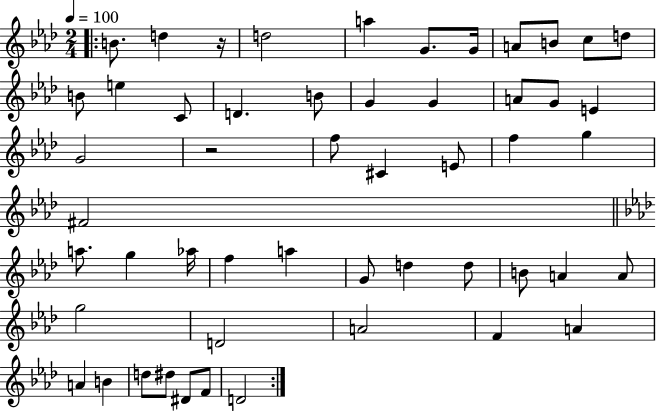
B4/e. D5/q R/s D5/h A5/q G4/e. G4/s A4/e B4/e C5/e D5/e B4/e E5/q C4/e D4/q. B4/e G4/q G4/q A4/e G4/e E4/q G4/h R/h F5/e C#4/q E4/e F5/q G5/q F#4/h A5/e. G5/q Ab5/s F5/q A5/q G4/e D5/q D5/e B4/e A4/q A4/e G5/h D4/h A4/h F4/q A4/q A4/q B4/q D5/e D#5/e D#4/e F4/e D4/h